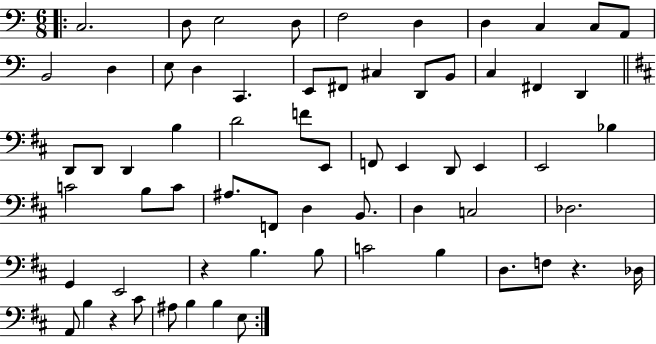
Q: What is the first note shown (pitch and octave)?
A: C3